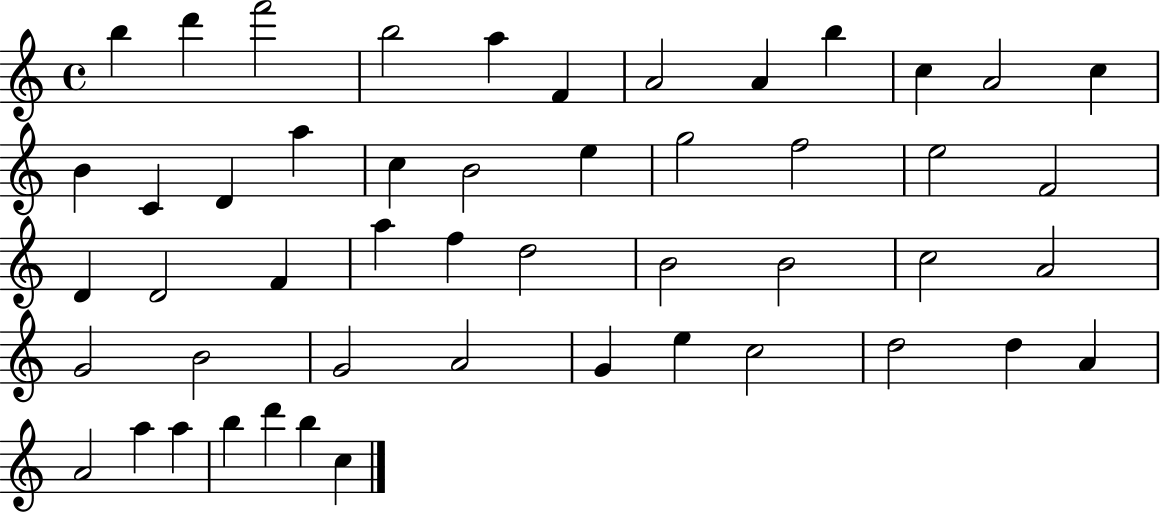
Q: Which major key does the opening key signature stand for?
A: C major